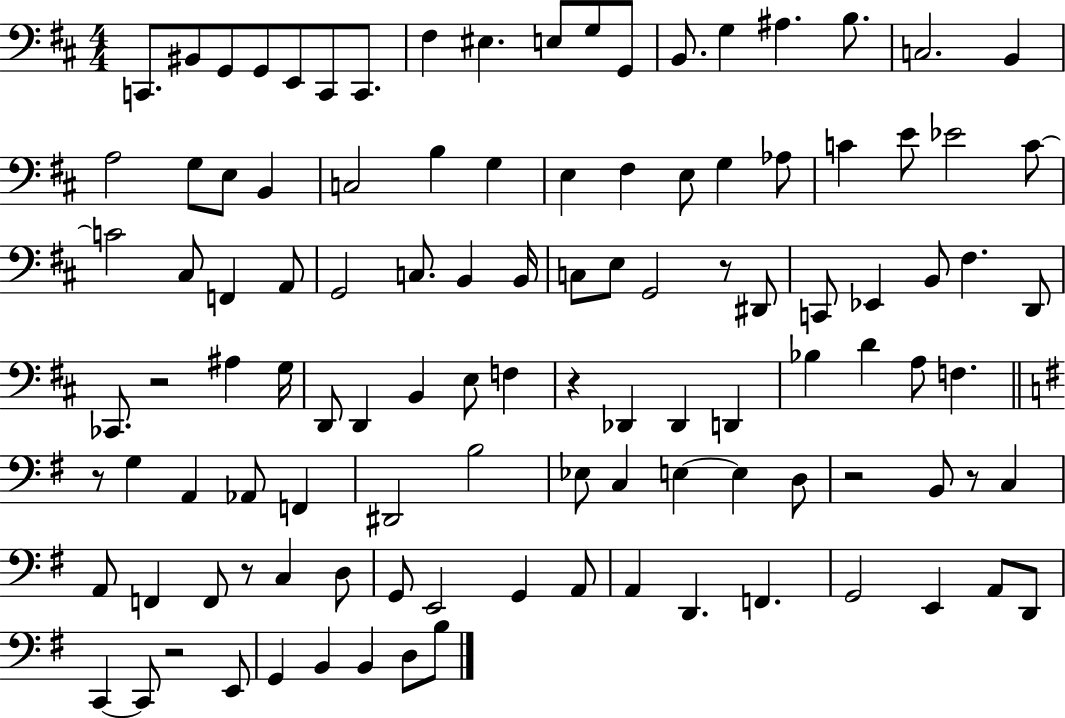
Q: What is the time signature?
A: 4/4